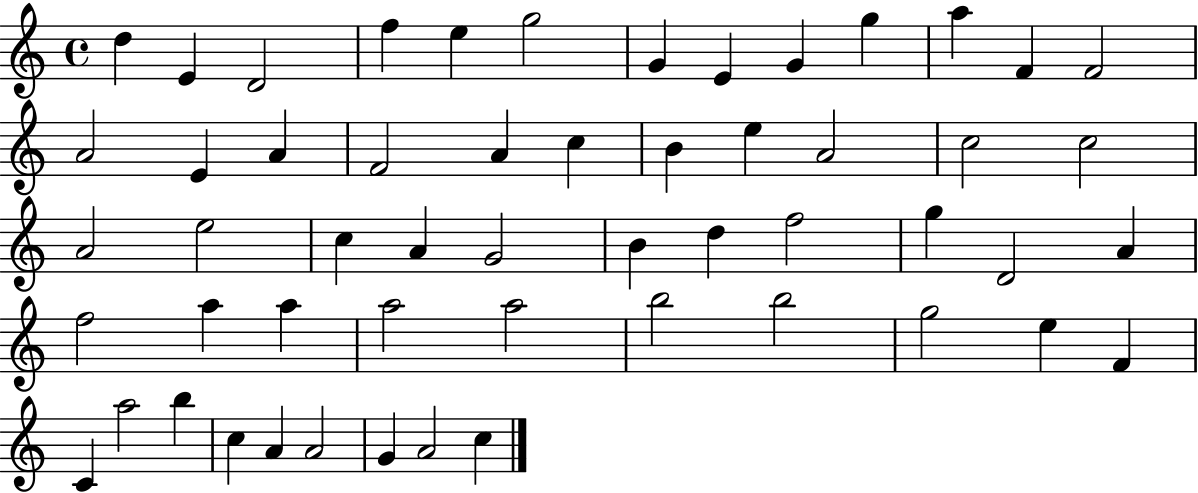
X:1
T:
M:C
L:1/8
K:C
d2 E2 D4 | f2 e2 g4 | G2 E2 G2 g2 | a2 F2 F4 |
A4 E2 A2 | F4 A2 c2 | B2 e2 A4 | c4 c4 |
A4 e4 | c2 A2 G4 | B2 d2 f4 | g2 D4 A2 |
f4 a2 a2 | a4 a4 | b4 b4 | g4 e2 F2 |
C2 a4 b2 | c2 A2 A4 | G2 A4 c2 |]